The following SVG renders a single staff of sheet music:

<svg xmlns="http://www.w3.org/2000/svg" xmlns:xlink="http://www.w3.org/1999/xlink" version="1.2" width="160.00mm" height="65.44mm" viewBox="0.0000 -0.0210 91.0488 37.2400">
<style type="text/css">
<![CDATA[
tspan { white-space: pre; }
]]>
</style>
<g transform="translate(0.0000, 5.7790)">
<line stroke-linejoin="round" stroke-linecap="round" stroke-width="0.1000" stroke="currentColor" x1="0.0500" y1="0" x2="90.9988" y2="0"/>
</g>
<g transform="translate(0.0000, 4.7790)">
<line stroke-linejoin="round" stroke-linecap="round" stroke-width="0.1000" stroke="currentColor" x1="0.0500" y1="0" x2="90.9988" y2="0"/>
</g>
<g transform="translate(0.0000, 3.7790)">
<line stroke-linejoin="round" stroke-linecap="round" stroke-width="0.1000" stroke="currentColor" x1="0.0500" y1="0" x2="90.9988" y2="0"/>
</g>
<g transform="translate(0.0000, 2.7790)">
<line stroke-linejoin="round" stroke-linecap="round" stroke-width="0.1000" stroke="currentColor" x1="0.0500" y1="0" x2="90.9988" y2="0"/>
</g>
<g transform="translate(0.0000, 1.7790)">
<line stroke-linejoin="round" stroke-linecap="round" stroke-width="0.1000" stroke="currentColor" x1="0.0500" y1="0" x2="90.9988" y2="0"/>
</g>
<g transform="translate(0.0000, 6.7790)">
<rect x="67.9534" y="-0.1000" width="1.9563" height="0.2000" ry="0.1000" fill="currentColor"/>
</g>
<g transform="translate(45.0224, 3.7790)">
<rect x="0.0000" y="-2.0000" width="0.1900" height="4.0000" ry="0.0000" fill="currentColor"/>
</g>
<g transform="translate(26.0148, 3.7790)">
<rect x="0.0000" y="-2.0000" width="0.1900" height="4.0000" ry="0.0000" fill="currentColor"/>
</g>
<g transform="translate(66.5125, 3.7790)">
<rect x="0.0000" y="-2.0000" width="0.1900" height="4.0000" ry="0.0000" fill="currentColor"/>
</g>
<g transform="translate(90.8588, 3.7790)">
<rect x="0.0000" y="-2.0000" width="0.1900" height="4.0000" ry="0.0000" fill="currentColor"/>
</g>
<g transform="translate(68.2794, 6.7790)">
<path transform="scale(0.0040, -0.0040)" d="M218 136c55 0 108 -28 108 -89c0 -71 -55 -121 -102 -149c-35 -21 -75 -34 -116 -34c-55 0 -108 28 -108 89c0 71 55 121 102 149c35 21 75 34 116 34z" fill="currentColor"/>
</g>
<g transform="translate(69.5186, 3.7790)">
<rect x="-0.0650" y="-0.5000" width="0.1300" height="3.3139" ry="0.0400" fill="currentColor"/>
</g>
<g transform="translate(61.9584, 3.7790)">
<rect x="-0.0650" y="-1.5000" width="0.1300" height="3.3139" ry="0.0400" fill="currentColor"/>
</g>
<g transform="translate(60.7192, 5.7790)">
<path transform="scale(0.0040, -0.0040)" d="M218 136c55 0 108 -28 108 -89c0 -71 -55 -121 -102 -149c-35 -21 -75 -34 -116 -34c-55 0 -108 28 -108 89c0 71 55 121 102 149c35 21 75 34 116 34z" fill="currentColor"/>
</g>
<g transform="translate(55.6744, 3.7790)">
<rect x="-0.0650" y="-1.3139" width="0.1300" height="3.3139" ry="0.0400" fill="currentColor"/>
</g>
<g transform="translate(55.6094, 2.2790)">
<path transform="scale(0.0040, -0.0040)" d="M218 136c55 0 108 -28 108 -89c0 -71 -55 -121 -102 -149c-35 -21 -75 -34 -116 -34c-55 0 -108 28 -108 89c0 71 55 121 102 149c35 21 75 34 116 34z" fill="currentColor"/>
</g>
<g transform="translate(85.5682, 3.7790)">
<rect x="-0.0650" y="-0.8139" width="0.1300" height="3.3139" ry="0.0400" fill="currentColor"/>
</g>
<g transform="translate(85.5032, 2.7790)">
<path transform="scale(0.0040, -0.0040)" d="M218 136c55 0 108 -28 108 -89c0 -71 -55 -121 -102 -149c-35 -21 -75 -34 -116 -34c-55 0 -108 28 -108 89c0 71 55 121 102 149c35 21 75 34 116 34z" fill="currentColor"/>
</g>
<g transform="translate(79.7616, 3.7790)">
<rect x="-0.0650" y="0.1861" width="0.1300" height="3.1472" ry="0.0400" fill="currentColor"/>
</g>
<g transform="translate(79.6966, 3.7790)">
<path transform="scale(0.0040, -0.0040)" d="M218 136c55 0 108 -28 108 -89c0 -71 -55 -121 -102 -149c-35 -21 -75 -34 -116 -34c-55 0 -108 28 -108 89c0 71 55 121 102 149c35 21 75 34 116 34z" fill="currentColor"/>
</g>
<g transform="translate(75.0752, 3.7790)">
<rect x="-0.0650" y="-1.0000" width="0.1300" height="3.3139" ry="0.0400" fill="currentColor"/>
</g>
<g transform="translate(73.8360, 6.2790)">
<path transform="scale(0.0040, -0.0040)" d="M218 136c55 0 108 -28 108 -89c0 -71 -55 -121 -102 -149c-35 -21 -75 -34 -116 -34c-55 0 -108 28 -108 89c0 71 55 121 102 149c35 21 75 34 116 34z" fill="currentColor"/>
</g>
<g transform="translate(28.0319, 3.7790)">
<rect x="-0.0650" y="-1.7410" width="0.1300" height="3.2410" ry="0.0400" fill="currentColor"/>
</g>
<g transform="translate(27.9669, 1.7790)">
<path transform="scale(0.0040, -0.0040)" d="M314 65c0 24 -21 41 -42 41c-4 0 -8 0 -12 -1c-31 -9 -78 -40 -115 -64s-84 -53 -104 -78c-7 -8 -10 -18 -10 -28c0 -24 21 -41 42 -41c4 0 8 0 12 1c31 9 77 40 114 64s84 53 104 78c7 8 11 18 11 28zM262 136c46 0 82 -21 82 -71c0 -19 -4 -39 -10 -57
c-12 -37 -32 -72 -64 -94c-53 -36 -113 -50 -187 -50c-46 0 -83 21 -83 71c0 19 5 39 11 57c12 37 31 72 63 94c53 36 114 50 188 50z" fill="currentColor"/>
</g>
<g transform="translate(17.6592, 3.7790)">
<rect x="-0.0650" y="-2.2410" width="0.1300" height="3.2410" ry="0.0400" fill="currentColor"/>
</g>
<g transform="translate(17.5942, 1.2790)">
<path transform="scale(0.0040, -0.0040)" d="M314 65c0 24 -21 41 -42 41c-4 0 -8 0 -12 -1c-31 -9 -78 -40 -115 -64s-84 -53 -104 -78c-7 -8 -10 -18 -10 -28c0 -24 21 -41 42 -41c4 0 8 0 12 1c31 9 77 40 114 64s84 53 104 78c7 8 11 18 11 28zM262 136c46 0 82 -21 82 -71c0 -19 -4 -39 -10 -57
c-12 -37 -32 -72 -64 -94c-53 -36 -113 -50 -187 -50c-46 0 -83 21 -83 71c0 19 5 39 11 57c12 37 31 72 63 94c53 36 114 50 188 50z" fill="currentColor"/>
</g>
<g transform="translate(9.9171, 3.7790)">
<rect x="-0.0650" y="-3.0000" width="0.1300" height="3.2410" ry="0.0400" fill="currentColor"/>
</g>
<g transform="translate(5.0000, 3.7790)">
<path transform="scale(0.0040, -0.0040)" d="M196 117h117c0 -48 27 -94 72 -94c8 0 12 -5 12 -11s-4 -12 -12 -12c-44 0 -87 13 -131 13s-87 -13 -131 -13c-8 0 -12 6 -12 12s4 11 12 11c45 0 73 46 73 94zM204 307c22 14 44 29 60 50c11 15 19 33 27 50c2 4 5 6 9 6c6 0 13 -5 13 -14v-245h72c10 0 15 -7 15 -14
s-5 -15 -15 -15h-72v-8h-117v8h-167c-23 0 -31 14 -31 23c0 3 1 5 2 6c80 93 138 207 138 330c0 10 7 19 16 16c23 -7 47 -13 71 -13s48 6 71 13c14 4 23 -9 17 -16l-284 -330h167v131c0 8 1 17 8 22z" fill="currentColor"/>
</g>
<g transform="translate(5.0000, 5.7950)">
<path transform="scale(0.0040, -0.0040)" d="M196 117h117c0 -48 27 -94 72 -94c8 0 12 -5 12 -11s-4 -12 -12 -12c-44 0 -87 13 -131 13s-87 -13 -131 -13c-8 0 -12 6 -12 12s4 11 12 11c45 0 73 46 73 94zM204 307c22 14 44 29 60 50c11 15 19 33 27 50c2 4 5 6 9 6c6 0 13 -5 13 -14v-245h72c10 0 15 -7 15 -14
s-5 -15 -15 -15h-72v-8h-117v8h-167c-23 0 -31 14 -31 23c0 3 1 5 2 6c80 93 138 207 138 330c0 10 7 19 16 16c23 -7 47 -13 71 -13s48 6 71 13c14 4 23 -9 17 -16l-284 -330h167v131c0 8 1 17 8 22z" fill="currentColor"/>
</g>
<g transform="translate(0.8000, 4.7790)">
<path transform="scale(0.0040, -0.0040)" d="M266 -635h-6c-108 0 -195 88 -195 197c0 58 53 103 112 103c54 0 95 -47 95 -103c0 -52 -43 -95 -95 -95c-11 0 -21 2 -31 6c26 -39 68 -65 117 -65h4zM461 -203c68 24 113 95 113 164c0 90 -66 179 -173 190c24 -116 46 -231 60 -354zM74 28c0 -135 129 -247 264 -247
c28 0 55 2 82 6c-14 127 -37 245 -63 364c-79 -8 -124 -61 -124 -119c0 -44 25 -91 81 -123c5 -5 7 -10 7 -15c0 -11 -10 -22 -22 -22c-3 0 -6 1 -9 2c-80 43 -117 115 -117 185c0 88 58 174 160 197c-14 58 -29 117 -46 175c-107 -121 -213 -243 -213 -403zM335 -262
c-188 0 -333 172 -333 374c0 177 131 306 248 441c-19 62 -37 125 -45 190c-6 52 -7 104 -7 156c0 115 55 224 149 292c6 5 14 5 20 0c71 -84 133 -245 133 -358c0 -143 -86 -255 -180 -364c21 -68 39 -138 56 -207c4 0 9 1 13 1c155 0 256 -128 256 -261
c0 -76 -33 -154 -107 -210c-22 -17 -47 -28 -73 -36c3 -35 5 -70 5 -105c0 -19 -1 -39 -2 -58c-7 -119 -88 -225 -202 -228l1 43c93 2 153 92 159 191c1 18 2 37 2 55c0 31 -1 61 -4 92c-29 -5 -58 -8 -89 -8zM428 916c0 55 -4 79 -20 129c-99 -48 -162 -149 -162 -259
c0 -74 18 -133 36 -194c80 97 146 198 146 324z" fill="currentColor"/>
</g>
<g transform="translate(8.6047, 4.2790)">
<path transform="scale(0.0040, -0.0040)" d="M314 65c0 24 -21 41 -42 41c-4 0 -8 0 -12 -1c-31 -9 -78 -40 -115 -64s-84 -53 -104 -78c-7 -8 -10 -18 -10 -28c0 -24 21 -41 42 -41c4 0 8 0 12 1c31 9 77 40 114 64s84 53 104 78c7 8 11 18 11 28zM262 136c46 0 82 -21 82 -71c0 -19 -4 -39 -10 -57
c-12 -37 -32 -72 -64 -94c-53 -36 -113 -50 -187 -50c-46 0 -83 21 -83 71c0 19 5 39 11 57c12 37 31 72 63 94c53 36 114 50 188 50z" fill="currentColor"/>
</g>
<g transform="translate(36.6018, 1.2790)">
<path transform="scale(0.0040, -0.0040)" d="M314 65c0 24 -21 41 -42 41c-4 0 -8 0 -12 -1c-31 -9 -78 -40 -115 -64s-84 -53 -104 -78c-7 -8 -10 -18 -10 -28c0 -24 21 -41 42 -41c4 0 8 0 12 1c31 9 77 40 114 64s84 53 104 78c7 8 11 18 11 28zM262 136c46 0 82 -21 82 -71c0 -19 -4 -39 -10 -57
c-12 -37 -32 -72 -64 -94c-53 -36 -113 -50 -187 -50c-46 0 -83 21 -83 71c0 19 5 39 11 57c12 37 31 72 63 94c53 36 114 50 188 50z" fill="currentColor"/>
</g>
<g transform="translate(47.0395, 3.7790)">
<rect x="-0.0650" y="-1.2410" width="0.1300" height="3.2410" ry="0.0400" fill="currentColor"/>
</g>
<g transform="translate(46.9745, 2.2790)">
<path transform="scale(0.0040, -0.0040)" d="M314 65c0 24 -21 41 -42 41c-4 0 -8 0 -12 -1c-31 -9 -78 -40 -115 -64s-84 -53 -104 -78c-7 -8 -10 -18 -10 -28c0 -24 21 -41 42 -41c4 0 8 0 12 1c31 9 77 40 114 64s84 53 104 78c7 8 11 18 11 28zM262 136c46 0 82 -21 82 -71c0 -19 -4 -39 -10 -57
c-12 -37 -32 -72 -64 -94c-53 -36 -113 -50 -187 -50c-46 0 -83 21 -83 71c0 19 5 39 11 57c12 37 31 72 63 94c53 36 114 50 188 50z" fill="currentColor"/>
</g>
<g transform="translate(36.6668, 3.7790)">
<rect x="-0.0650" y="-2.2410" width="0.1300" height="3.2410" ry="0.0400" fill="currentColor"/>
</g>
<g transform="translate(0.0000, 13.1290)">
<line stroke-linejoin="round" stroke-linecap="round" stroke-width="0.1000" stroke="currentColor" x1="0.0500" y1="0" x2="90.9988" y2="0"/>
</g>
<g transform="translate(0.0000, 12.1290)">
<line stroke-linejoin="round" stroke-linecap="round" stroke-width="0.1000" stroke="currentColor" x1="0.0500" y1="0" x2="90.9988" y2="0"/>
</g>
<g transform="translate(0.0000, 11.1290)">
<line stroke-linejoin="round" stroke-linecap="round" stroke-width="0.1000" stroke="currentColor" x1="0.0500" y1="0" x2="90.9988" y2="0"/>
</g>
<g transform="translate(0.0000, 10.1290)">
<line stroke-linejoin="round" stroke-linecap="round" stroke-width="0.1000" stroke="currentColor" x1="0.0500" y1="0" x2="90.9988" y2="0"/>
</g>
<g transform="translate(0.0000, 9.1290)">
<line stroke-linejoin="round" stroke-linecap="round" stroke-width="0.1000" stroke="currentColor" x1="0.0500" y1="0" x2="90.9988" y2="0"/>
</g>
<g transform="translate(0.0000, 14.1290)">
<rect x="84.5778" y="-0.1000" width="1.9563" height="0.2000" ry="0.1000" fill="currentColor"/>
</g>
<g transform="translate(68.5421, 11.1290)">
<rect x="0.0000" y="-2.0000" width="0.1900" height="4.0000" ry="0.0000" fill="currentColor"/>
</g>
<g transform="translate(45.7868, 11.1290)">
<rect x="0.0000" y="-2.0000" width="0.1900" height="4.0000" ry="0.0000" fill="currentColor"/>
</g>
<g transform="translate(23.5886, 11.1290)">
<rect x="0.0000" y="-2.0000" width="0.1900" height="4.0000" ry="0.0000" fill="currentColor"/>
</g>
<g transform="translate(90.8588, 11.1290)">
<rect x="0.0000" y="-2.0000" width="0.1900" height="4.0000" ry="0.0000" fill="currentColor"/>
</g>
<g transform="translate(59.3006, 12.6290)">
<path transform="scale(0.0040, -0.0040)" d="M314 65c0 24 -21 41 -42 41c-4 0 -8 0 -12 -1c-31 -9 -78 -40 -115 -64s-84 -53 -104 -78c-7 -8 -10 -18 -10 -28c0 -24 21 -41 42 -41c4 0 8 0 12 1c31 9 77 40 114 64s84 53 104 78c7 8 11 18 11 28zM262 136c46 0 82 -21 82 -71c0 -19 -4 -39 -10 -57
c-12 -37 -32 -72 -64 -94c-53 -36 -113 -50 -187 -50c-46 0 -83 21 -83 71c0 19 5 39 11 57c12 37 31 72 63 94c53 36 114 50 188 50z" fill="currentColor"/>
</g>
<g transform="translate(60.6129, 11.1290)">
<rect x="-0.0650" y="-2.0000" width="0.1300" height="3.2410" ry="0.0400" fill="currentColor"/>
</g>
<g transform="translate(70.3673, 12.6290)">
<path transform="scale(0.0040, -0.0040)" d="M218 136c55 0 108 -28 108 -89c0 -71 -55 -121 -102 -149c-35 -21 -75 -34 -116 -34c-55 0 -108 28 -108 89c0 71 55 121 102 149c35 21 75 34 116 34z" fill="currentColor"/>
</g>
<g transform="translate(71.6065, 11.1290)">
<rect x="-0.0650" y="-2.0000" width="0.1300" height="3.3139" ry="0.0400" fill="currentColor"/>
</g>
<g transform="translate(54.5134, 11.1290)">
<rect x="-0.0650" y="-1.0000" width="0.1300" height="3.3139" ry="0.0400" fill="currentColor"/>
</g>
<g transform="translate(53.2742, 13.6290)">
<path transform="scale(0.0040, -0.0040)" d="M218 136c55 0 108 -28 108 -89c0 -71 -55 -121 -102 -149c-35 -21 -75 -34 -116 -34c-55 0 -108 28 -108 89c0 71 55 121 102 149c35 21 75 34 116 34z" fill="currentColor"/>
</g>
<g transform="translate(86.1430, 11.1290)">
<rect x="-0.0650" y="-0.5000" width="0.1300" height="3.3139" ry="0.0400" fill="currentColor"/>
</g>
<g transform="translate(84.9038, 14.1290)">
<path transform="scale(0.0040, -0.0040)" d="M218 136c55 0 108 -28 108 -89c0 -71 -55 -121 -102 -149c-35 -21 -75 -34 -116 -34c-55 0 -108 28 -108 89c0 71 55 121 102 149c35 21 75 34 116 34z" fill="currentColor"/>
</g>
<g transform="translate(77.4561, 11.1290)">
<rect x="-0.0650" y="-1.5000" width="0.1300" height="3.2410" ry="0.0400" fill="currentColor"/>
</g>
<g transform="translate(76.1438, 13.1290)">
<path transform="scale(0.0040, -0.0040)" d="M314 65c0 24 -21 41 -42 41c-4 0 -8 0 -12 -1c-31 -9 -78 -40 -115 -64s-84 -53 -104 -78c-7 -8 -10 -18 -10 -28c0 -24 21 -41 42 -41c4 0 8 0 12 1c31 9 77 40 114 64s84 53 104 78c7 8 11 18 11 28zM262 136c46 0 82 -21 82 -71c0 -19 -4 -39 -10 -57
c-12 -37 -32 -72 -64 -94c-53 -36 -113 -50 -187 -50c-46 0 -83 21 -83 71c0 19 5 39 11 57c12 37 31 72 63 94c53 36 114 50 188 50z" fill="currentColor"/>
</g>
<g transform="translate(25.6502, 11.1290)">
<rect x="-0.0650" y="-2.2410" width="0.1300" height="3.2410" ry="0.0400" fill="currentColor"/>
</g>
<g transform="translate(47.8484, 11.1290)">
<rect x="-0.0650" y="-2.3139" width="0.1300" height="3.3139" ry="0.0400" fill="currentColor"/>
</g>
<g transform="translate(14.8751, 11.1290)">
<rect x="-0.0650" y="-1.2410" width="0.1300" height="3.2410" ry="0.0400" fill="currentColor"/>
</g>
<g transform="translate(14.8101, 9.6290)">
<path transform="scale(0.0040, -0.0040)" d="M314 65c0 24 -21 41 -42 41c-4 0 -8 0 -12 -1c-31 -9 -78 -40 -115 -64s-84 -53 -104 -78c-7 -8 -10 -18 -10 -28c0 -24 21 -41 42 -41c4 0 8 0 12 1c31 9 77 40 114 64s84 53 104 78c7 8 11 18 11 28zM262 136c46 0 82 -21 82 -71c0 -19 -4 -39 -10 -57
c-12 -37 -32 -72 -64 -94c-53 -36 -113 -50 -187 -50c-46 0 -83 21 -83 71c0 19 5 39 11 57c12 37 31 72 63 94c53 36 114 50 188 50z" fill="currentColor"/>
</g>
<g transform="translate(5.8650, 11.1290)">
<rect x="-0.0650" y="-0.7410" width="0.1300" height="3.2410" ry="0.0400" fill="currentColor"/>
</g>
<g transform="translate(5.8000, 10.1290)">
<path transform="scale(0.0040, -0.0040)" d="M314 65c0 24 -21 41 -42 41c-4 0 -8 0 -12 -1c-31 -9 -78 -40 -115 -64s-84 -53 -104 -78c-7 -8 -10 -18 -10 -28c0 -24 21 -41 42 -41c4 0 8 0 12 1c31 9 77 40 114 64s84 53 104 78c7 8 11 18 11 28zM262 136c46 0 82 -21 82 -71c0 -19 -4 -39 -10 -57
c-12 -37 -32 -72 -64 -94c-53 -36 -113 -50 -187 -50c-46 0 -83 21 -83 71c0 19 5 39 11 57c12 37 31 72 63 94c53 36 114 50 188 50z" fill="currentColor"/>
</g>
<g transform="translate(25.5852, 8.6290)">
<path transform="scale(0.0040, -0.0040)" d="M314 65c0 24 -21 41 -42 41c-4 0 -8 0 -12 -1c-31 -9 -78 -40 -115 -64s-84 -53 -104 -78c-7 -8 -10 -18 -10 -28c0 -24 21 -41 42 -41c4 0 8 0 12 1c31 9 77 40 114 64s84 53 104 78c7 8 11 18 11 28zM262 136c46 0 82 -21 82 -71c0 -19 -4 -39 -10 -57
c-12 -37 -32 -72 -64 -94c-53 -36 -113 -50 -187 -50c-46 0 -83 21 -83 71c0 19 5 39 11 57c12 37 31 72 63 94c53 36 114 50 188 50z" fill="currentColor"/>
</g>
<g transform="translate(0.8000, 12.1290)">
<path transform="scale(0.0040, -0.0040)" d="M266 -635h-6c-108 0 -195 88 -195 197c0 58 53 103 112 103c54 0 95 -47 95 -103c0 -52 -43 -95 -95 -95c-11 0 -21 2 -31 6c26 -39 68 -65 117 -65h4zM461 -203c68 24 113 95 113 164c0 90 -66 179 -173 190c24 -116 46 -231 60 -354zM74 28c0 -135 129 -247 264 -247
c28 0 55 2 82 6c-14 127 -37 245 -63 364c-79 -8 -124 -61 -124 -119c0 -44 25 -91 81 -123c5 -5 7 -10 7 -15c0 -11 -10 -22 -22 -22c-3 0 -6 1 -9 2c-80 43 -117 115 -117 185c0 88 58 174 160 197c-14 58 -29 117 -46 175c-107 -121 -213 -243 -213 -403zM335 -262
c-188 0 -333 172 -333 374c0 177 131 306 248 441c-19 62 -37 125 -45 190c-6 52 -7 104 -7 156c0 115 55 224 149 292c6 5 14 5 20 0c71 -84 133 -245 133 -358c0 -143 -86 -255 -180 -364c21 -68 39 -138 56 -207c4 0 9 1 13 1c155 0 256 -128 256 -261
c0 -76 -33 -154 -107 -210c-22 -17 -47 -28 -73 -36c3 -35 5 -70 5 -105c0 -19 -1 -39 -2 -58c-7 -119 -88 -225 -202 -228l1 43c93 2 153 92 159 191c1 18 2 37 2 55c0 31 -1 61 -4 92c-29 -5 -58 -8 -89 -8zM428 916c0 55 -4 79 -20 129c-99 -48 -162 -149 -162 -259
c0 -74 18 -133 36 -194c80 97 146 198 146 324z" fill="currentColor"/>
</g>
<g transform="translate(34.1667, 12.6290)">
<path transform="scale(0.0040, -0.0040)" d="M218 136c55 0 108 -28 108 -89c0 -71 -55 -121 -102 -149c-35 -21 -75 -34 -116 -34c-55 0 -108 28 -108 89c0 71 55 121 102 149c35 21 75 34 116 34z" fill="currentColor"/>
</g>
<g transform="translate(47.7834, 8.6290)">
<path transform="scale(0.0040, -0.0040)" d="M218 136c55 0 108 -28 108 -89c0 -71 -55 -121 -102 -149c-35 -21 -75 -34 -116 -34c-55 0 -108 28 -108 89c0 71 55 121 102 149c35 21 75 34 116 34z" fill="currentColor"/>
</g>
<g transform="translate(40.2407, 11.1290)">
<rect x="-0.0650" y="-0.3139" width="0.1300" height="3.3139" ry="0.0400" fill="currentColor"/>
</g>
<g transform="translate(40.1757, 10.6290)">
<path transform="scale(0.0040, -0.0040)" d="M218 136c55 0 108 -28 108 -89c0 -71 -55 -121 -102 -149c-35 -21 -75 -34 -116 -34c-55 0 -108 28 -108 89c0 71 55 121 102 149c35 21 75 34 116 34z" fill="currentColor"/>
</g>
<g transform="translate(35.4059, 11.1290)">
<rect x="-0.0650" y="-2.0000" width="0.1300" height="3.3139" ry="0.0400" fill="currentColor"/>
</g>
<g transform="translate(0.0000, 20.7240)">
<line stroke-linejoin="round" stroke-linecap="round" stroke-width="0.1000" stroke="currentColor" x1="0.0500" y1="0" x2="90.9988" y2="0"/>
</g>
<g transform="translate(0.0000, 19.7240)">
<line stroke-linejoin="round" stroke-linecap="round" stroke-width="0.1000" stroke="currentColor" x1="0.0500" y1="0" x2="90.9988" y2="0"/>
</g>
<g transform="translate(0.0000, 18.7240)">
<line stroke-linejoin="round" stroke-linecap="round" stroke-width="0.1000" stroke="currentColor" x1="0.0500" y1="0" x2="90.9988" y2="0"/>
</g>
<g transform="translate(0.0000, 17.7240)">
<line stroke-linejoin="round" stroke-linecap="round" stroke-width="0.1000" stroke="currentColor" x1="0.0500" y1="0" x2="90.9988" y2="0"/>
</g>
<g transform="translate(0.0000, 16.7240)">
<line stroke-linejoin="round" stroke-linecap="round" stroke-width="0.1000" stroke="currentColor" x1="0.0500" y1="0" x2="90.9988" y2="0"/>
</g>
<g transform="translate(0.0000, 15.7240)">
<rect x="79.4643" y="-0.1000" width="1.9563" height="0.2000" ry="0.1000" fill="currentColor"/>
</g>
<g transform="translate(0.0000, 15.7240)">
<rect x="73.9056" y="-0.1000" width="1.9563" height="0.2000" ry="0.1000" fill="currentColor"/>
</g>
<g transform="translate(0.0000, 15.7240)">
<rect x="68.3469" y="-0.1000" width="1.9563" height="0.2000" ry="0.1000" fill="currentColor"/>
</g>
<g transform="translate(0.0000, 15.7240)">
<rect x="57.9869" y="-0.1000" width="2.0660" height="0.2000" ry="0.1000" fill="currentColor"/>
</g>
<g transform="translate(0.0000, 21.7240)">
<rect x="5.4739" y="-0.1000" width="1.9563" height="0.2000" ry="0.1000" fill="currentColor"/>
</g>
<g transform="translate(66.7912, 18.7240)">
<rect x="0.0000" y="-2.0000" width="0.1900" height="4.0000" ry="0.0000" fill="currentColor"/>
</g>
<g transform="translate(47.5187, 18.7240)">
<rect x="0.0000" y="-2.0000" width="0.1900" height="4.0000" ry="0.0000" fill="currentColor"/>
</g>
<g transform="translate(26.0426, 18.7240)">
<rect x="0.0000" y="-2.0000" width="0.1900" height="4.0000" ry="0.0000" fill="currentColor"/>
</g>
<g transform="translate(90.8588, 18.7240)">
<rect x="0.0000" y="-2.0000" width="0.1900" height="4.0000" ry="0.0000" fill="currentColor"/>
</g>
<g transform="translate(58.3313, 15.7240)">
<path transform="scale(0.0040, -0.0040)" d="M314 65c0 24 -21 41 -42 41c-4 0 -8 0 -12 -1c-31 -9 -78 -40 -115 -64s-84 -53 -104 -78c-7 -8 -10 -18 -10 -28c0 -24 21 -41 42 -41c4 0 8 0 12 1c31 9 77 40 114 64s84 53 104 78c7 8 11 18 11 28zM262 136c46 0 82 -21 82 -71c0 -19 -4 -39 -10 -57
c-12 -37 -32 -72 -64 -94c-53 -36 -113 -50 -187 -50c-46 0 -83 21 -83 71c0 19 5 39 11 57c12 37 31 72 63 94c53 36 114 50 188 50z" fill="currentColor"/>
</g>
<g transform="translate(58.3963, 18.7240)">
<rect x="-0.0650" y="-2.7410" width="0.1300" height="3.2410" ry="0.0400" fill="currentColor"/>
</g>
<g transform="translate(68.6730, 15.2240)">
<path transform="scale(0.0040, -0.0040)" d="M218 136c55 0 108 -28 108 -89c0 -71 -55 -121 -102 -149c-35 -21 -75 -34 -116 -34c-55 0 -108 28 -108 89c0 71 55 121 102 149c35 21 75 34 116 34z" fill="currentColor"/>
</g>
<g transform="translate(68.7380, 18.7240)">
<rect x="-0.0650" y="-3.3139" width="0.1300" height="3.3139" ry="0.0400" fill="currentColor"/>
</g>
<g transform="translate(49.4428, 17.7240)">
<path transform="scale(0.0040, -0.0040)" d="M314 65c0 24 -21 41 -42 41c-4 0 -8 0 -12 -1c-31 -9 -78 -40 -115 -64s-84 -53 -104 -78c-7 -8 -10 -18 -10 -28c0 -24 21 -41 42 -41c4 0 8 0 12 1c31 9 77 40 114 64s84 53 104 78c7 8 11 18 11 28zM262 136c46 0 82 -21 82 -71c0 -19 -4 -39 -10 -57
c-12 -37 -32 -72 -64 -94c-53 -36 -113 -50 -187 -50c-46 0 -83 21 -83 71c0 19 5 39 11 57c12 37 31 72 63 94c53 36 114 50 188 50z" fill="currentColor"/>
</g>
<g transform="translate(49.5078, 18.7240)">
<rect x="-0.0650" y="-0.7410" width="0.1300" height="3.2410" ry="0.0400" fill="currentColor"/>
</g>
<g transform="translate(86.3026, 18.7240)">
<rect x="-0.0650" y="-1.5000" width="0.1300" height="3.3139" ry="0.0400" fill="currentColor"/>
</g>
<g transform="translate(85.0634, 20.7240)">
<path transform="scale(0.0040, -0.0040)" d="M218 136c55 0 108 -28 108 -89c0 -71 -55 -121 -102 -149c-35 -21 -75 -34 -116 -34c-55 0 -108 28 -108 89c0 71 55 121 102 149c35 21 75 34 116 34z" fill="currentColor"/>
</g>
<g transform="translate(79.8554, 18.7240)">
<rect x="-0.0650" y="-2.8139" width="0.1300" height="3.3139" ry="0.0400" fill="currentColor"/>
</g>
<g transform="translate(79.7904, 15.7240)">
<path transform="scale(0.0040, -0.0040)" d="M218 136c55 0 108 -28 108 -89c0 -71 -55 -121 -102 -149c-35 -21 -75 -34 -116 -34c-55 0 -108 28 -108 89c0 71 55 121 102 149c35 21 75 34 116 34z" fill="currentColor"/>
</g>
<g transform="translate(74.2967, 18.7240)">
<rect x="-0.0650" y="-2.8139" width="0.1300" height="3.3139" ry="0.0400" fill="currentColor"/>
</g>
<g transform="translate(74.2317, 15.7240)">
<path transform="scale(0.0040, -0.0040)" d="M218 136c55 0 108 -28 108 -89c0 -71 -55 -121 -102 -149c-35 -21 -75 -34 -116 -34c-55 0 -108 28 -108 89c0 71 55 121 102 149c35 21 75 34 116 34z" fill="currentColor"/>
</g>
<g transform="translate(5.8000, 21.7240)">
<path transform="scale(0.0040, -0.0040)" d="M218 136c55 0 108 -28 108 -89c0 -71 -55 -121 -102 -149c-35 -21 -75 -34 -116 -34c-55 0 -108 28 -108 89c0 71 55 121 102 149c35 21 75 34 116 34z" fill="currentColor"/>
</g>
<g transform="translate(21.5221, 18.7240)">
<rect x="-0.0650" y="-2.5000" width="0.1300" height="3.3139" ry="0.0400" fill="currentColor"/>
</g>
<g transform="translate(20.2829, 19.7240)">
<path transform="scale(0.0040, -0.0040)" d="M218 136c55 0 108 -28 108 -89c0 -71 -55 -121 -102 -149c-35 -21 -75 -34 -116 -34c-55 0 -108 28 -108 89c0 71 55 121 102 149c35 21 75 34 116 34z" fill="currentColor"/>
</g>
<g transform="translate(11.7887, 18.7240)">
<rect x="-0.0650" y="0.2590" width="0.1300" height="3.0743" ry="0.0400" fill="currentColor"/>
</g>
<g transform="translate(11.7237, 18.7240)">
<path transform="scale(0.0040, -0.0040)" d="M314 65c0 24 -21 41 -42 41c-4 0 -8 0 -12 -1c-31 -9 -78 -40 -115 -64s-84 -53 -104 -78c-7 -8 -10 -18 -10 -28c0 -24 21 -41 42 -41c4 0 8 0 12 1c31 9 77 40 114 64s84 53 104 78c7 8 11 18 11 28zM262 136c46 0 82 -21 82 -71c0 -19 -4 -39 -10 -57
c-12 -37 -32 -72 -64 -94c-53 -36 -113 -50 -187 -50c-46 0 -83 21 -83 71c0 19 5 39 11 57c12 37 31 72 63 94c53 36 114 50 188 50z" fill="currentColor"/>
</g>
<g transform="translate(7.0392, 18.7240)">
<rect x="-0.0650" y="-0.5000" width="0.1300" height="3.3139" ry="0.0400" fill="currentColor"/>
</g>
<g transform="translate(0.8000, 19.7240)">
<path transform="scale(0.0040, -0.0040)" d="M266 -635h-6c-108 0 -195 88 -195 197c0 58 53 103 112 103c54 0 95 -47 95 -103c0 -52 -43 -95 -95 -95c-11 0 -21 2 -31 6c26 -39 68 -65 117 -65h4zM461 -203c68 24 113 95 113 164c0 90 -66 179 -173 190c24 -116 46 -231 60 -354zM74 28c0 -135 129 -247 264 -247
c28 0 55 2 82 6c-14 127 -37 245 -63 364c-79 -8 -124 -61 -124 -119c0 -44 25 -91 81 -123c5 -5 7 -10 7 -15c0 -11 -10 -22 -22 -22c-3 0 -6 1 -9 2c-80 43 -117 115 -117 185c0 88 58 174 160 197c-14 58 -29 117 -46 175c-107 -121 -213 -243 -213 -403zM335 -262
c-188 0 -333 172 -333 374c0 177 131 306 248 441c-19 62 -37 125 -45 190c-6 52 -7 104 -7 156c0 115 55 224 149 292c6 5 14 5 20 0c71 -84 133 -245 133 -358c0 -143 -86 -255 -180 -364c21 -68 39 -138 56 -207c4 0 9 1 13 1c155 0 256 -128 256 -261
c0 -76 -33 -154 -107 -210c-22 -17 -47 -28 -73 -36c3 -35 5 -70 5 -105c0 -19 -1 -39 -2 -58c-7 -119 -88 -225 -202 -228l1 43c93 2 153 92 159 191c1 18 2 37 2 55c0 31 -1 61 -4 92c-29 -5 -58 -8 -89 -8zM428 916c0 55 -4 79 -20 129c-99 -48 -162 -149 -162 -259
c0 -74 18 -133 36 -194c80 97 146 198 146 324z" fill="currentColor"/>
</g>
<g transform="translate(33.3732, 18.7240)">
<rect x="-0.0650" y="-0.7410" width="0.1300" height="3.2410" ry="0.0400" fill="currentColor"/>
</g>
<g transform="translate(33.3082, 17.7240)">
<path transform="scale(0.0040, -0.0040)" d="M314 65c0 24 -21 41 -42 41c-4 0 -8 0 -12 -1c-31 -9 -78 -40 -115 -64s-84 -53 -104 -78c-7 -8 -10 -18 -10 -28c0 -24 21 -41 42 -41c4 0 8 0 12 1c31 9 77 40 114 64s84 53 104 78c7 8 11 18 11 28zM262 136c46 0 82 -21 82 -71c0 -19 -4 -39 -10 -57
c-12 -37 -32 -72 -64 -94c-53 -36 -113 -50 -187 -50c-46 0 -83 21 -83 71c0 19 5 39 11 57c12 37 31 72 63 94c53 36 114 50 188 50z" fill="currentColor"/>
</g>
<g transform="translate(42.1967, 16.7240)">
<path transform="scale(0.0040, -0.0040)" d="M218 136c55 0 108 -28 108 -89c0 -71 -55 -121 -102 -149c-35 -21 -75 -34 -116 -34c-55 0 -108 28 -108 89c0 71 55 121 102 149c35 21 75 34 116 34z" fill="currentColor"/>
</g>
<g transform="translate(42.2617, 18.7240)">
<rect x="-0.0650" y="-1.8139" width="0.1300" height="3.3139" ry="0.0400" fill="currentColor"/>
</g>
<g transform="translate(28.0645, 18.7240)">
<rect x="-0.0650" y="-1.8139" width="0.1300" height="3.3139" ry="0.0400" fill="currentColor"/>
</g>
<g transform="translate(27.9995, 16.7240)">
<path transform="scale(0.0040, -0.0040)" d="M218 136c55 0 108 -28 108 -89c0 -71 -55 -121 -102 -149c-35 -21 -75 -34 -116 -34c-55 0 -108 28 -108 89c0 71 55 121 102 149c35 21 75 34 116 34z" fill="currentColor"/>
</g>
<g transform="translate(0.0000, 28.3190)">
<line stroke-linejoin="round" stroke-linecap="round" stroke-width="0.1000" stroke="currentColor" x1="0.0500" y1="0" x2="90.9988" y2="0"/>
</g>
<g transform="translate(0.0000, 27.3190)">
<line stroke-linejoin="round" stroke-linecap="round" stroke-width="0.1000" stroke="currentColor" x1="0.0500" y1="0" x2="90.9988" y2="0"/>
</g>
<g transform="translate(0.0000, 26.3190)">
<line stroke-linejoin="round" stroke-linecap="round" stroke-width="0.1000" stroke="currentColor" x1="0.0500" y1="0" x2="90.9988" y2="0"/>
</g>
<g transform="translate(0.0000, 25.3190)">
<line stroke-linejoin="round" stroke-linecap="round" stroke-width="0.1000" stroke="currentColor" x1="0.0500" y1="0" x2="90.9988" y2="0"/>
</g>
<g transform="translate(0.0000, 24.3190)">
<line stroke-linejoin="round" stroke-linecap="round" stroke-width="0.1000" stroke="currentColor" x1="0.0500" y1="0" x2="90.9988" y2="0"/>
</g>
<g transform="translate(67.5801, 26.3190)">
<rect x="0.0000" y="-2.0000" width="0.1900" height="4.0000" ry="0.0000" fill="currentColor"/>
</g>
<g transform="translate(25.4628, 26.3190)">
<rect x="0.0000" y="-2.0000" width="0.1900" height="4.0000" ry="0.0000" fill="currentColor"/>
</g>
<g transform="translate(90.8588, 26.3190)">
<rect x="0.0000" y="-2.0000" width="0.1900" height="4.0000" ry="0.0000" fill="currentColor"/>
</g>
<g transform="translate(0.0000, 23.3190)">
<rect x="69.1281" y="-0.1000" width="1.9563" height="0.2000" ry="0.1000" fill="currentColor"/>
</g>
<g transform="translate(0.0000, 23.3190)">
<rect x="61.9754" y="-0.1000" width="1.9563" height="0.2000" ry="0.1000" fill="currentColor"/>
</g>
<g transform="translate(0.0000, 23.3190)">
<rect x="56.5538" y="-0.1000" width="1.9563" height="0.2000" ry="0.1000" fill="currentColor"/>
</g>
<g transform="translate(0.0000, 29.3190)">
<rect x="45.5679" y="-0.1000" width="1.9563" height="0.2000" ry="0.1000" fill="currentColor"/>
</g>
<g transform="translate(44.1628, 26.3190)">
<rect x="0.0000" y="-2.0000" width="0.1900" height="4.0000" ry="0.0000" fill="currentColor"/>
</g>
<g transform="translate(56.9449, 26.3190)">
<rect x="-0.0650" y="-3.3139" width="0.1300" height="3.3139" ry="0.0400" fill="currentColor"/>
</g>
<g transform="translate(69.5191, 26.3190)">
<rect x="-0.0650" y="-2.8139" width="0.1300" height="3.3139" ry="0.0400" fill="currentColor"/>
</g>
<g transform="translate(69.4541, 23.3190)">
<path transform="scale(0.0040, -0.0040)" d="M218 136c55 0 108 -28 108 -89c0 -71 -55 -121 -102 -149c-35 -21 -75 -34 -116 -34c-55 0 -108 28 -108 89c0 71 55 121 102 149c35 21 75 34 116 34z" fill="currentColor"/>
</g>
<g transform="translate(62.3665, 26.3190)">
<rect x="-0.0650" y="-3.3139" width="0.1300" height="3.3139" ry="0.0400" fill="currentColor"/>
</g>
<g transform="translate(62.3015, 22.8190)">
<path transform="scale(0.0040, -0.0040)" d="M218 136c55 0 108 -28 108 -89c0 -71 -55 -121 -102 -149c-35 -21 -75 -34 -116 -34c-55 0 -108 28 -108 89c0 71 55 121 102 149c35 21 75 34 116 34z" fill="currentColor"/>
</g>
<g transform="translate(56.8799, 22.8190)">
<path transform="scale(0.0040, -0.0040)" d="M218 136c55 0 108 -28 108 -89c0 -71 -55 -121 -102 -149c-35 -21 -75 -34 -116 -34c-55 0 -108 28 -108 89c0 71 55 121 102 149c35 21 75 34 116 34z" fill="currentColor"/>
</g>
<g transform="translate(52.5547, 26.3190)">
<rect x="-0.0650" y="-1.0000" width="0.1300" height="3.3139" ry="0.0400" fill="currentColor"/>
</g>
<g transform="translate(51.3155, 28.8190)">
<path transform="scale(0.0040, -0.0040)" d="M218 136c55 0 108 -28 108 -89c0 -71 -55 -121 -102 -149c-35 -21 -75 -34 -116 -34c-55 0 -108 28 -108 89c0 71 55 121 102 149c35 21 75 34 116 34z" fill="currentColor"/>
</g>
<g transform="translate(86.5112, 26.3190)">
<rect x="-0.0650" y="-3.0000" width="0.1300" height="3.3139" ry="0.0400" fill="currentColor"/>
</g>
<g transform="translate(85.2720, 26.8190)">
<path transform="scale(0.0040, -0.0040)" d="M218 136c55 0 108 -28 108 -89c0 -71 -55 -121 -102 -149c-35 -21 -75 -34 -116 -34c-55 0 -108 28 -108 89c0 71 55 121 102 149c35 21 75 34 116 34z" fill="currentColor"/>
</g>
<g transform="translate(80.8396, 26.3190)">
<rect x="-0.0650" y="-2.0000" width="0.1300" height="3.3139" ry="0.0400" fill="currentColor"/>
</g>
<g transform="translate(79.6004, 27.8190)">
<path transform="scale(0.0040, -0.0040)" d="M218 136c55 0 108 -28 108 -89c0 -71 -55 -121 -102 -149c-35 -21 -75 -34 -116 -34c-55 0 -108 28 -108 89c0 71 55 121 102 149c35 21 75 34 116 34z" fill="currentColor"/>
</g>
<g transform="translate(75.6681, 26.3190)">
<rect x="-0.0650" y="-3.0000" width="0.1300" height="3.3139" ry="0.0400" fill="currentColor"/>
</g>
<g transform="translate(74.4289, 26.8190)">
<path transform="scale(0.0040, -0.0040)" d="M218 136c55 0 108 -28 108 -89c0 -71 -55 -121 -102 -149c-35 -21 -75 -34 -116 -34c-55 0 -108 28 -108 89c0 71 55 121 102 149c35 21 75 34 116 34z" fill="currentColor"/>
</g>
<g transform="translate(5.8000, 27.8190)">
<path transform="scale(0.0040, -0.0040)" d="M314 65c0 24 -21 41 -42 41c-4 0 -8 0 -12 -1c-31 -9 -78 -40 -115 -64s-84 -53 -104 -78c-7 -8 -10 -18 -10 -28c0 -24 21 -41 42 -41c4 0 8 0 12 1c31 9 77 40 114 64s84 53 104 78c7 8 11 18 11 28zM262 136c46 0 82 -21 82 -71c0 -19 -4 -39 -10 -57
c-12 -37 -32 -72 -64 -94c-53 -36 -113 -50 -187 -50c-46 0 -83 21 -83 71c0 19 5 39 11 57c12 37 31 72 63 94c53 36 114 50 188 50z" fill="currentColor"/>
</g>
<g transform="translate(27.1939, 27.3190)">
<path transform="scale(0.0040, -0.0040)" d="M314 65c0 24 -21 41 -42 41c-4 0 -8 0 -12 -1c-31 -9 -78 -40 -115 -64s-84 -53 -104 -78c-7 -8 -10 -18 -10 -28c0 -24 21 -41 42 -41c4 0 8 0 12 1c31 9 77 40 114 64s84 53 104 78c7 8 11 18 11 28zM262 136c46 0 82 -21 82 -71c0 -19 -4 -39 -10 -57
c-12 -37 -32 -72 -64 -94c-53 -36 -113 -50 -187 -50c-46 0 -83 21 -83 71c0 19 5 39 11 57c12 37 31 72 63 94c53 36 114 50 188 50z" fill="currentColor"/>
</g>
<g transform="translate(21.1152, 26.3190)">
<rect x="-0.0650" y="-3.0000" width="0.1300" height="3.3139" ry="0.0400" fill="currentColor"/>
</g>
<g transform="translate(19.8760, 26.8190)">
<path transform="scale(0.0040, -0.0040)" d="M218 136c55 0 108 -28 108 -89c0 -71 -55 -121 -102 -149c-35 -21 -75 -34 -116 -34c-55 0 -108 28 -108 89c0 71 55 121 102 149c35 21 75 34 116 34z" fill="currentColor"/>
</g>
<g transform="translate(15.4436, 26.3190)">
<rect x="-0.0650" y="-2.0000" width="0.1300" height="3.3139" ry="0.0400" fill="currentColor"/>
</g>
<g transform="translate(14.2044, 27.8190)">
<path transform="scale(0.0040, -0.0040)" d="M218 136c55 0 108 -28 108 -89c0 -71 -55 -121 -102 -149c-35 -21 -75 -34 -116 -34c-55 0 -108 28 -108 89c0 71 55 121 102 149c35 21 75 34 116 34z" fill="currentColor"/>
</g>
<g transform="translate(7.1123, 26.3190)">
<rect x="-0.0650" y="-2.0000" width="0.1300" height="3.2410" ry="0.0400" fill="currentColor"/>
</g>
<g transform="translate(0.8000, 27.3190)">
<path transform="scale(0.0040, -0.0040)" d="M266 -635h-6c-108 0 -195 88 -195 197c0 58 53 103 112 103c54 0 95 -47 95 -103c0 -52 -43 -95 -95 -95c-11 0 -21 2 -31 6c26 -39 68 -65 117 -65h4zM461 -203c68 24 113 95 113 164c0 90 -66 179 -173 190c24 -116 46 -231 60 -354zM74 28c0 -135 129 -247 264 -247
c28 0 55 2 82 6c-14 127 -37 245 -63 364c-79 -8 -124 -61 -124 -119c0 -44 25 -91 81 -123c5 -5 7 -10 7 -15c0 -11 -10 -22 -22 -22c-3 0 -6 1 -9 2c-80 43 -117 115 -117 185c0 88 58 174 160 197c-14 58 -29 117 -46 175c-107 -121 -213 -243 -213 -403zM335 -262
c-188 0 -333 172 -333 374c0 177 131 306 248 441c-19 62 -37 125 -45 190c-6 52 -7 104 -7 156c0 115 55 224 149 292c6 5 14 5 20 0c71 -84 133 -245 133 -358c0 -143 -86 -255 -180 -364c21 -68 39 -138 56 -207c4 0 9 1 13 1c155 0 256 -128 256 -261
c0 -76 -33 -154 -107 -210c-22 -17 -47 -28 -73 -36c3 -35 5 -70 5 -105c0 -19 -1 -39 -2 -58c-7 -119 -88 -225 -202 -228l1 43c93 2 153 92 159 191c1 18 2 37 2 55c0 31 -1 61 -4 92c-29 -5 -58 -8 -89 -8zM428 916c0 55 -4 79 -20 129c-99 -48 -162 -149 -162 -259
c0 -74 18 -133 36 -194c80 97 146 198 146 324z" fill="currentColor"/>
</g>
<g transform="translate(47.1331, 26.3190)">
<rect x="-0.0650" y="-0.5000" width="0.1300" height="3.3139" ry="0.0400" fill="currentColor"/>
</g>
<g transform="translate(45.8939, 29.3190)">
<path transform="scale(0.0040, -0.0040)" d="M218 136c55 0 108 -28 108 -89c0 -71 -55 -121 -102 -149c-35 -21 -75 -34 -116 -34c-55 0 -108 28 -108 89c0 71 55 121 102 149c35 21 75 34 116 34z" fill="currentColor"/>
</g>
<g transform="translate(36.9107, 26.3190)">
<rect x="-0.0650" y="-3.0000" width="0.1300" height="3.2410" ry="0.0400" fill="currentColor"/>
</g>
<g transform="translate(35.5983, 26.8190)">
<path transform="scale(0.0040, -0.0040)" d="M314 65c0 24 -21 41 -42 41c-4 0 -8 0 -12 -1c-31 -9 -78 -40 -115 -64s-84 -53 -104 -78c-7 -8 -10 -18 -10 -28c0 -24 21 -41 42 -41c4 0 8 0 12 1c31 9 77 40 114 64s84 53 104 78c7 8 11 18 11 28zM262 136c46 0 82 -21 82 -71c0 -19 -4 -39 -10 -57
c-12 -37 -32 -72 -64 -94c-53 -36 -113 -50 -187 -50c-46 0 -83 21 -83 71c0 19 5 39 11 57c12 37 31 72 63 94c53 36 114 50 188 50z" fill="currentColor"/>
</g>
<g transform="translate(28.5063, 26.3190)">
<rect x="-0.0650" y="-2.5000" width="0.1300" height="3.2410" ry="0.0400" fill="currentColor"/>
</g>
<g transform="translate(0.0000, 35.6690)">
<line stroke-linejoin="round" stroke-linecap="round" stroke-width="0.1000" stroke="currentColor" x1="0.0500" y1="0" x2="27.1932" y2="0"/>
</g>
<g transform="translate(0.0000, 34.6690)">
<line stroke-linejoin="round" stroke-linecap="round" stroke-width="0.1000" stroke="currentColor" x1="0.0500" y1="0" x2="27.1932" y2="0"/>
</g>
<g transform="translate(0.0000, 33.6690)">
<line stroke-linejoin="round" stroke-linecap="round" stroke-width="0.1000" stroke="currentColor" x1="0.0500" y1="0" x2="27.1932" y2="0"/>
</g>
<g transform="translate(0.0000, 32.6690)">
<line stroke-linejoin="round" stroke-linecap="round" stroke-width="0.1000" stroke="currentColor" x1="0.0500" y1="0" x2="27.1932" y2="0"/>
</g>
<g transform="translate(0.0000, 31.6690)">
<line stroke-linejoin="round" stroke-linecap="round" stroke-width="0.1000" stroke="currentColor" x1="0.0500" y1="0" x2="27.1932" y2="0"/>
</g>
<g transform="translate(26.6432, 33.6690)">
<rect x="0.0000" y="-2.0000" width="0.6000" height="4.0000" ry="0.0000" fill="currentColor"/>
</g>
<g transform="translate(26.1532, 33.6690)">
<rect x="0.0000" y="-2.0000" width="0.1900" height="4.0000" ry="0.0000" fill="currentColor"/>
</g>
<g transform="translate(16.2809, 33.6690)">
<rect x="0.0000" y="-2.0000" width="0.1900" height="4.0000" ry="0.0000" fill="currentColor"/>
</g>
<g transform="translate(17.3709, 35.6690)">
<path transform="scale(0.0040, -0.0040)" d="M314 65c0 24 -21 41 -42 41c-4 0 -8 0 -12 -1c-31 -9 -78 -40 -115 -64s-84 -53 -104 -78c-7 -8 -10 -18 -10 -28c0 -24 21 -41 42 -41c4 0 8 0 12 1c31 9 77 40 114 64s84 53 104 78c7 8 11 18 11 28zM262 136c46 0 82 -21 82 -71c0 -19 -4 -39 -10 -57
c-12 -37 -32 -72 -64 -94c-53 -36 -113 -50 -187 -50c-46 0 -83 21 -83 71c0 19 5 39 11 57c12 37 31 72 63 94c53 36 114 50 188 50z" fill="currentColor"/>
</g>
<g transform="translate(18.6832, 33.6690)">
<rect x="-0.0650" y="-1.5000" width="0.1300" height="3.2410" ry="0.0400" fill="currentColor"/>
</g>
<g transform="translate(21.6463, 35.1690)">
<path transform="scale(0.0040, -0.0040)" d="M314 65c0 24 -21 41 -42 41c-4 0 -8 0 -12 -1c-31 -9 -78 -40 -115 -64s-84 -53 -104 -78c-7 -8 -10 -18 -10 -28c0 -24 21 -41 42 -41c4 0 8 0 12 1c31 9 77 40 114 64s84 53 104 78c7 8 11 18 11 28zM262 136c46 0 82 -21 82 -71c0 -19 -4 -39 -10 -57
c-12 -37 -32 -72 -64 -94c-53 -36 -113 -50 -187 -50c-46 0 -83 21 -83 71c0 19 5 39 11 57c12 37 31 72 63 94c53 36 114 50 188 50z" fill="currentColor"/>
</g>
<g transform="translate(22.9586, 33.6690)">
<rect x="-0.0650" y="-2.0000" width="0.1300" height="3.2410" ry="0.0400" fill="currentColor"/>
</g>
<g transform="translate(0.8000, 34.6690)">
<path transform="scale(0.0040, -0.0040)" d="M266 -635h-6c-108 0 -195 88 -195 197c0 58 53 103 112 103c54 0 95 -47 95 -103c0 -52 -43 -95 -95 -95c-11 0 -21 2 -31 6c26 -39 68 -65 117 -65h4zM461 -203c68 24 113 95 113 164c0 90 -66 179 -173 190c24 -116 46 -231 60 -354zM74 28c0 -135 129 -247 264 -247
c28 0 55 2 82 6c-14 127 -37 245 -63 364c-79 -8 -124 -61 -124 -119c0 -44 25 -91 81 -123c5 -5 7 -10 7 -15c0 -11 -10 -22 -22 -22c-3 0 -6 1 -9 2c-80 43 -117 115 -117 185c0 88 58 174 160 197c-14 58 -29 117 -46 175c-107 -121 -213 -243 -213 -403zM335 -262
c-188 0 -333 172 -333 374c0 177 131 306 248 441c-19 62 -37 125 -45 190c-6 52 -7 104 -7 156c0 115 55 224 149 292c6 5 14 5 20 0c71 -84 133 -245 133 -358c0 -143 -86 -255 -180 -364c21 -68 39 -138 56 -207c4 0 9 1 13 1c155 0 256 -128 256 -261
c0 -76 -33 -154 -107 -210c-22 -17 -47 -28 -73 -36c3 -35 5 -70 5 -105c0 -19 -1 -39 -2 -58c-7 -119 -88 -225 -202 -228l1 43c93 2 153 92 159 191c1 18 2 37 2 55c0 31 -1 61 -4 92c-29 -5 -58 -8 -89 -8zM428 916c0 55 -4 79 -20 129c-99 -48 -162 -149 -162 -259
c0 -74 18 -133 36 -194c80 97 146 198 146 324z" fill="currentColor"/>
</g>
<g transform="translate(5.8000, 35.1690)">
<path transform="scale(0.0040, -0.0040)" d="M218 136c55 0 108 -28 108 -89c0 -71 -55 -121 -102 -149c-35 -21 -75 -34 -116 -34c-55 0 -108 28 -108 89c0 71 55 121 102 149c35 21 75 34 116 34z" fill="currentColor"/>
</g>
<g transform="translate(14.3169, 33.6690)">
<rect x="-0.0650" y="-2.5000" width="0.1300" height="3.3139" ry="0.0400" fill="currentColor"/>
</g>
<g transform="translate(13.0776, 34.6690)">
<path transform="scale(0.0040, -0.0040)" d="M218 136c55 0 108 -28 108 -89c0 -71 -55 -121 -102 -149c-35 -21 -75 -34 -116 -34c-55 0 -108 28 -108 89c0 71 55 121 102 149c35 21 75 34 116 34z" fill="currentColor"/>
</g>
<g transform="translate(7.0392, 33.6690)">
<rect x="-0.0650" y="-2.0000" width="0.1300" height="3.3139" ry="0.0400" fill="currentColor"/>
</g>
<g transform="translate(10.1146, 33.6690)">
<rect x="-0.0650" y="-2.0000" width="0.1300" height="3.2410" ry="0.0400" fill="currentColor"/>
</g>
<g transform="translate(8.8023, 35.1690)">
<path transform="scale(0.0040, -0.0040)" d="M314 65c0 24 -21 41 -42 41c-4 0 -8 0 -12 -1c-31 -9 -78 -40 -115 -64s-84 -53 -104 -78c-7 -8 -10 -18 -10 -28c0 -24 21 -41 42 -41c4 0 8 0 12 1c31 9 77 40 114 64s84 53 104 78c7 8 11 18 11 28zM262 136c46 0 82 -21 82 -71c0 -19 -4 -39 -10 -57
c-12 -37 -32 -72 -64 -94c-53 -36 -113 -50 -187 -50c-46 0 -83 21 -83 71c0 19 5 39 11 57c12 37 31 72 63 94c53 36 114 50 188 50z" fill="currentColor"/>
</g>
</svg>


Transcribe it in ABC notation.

X:1
T:
M:4/4
L:1/8
K:C
A4 g4 | f4 g4 | e4 e2 E2 | C2 D2 B2 d2 |
d4 e4 | g4 F2 c2 | g2 D2 F4 | F2 E4 C2 |
C2 B4 G2 | f2 d4 f2 | d4 a4 | b2 a2 a2 E2 |
F4 F2 A2 | G4 A4 | C2 D2 b2 b2 | a2 A2 F2 A2 |
F2 F4 G2 | E4 F4 |]